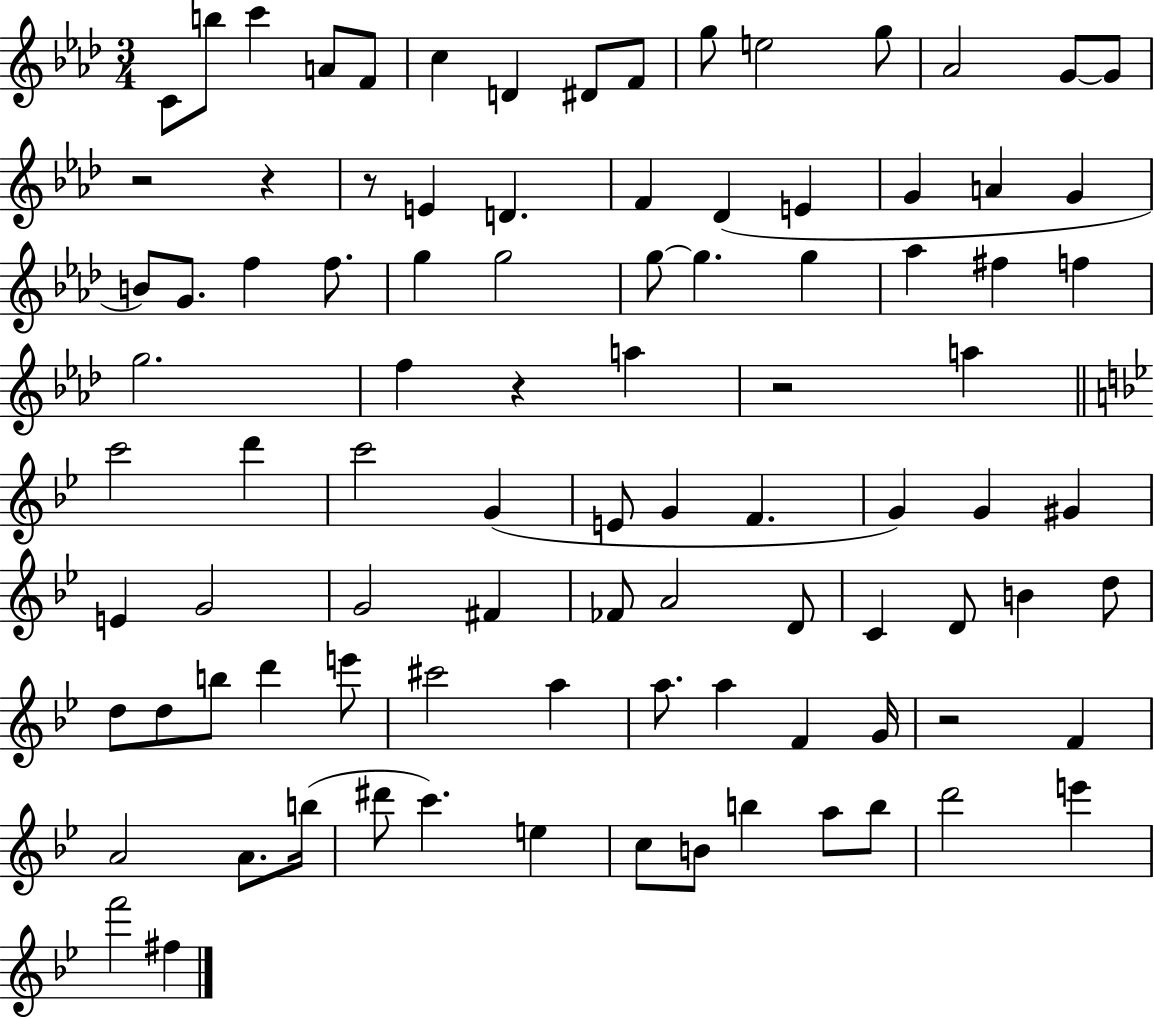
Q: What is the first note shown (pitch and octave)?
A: C4